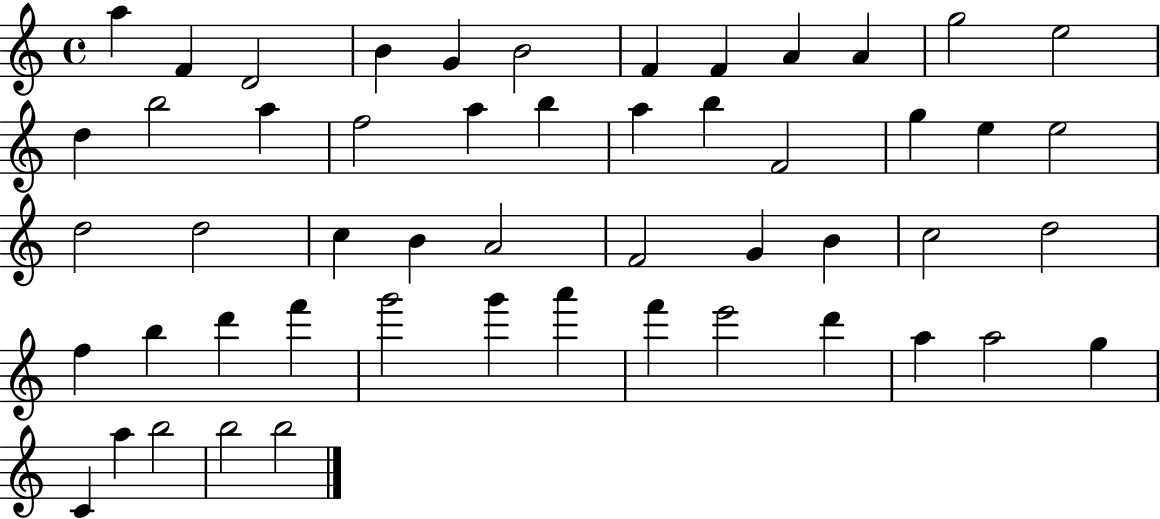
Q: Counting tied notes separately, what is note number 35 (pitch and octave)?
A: F5